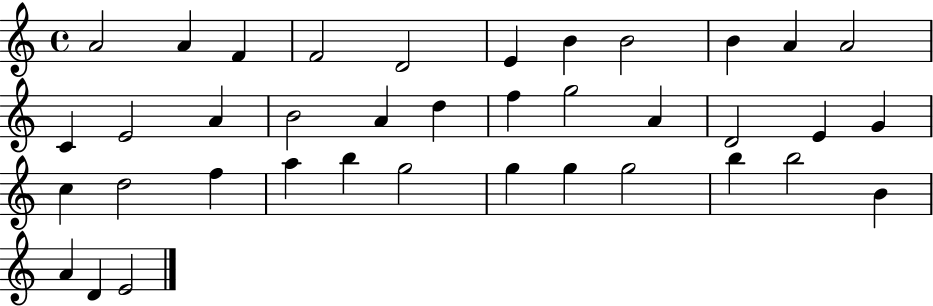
A4/h A4/q F4/q F4/h D4/h E4/q B4/q B4/h B4/q A4/q A4/h C4/q E4/h A4/q B4/h A4/q D5/q F5/q G5/h A4/q D4/h E4/q G4/q C5/q D5/h F5/q A5/q B5/q G5/h G5/q G5/q G5/h B5/q B5/h B4/q A4/q D4/q E4/h